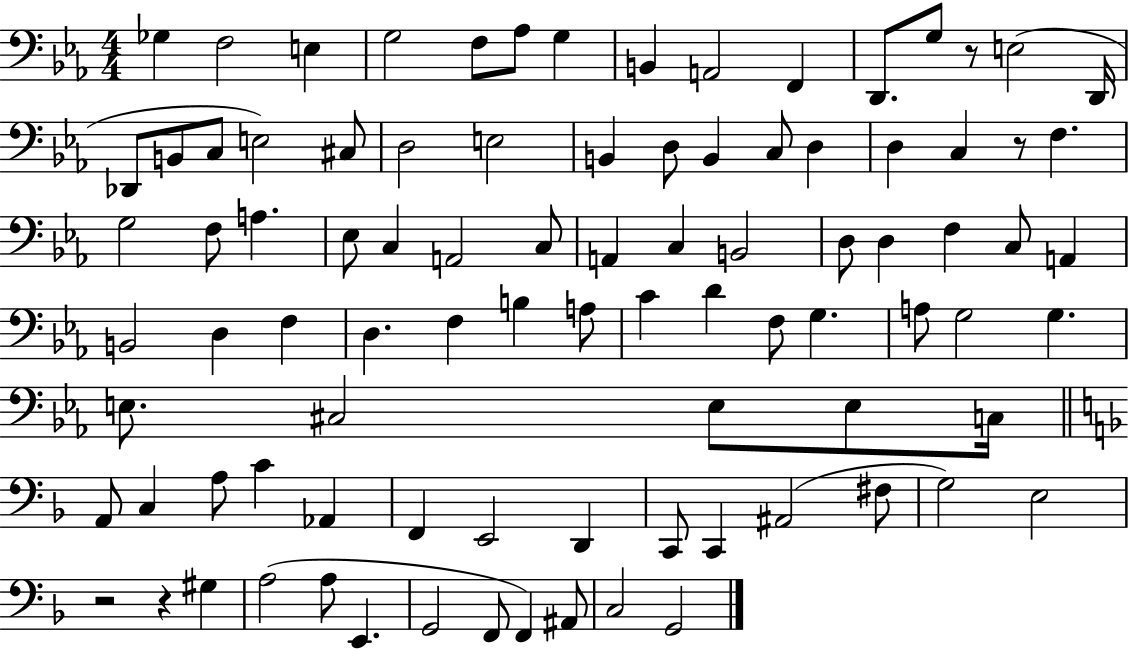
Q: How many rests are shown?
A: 4